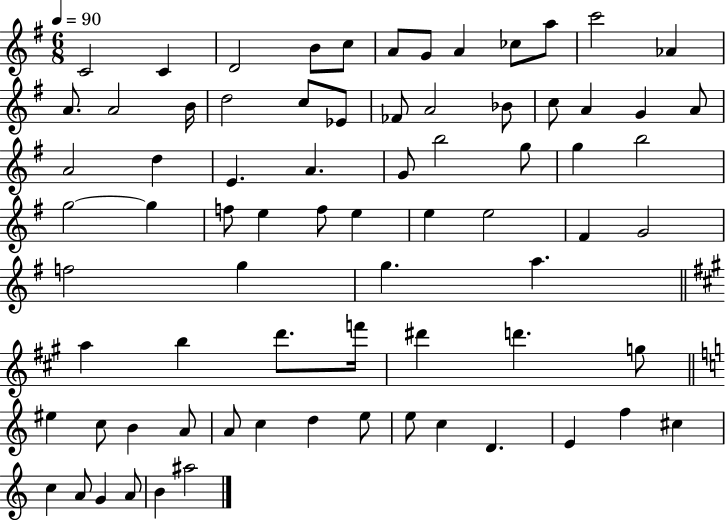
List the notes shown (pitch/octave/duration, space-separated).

C4/h C4/q D4/h B4/e C5/e A4/e G4/e A4/q Cb5/e A5/e C6/h Ab4/q A4/e. A4/h B4/s D5/h C5/e Eb4/e Fb4/e A4/h Bb4/e C5/e A4/q G4/q A4/e A4/h D5/q E4/q. A4/q. G4/e B5/h G5/e G5/q B5/h G5/h G5/q F5/e E5/q F5/e E5/q E5/q E5/h F#4/q G4/h F5/h G5/q G5/q. A5/q. A5/q B5/q D6/e. F6/s D#6/q D6/q. G5/e E#5/q C5/e B4/q A4/e A4/e C5/q D5/q E5/e E5/e C5/q D4/q. E4/q F5/q C#5/q C5/q A4/e G4/q A4/e B4/q A#5/h